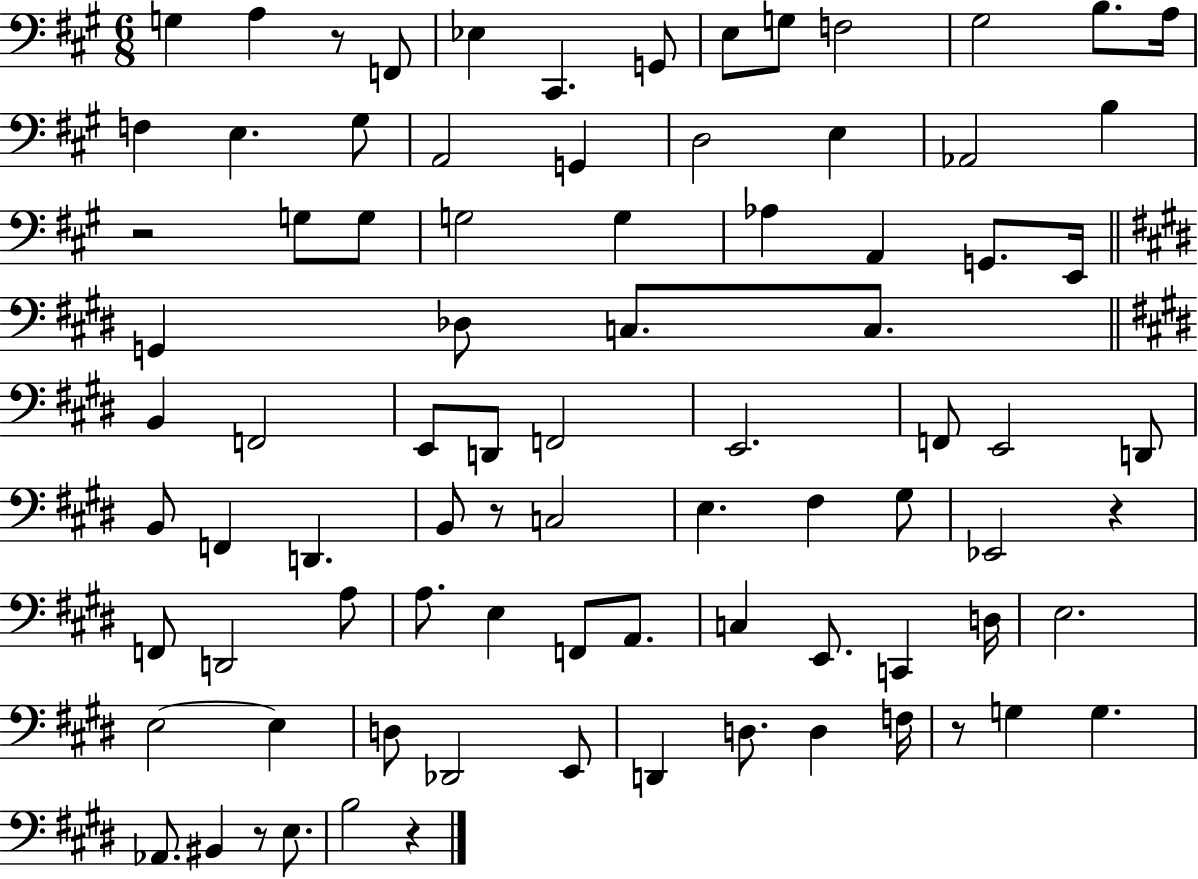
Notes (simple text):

G3/q A3/q R/e F2/e Eb3/q C#2/q. G2/e E3/e G3/e F3/h G#3/h B3/e. A3/s F3/q E3/q. G#3/e A2/h G2/q D3/h E3/q Ab2/h B3/q R/h G3/e G3/e G3/h G3/q Ab3/q A2/q G2/e. E2/s G2/q Db3/e C3/e. C3/e. B2/q F2/h E2/e D2/e F2/h E2/h. F2/e E2/h D2/e B2/e F2/q D2/q. B2/e R/e C3/h E3/q. F#3/q G#3/e Eb2/h R/q F2/e D2/h A3/e A3/e. E3/q F2/e A2/e. C3/q E2/e. C2/q D3/s E3/h. E3/h E3/q D3/e Db2/h E2/e D2/q D3/e. D3/q F3/s R/e G3/q G3/q. Ab2/e. B#2/q R/e E3/e. B3/h R/q